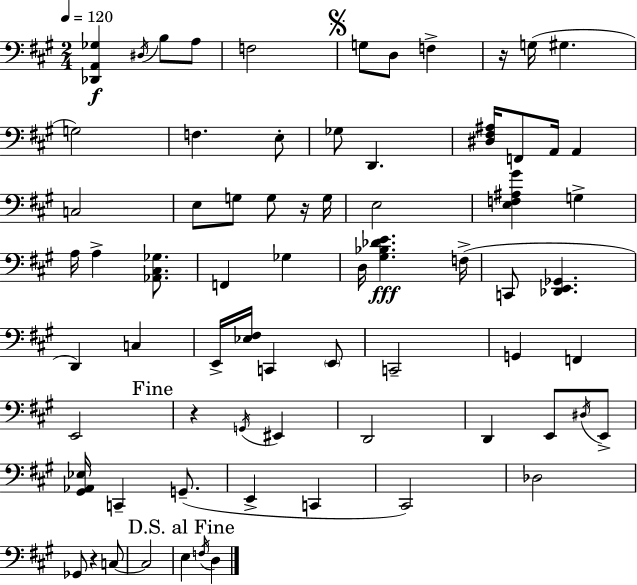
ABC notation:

X:1
T:
M:2/4
L:1/8
Q:1/4=120
K:A clef=bass
!f![_D,,A,,_G,]2 {/^D,/2} B, A, | =F,4 !segno!| =G, D, !accent!=F,2 | z/2 (=G,/2 ^G,3 |
=G,4) | =F,3 .E, | _G, D,,3 | [^D,F,^A,]/2 =F,, =A,,/2 =A,,2 |
=C,4 | E, =G, =G, z/2 =G,/2 | E,4 | [E,=F,^A,G]2 !accent!=G,2 |
A,/2 !accent!A,2 [_A,,C,_G,]3/2 | =F,,2 _G,2 | D,/2 !fff![G,_B,_DE]3 (!accent!=F,/2 | =C,, [_D,,E,,_G,,]3 |
D,,2) =C,2 | !accent!E,,/2 [_E,F,]/2 =C,,2 =E,, | !tenuto!=C,,4 | =G,,2 =F,,2 |
E,,4 "^Fine"| z2 {/=G,,/2} ^E,,2 | D,,4 | D,,2 E,, {/^D,/2} !accent!E,, |
[G,,_A,,_E,]/2 !tenuto!=C,,2 (!tenuto!=G,,3/2 | !accent!E,,2 =C,,2 | C,,4) | _D,4 |
_G,, z2 =C,- | =C,4 | E,2 {/=F,/2} D,2 "^D.S. al Fine"|]